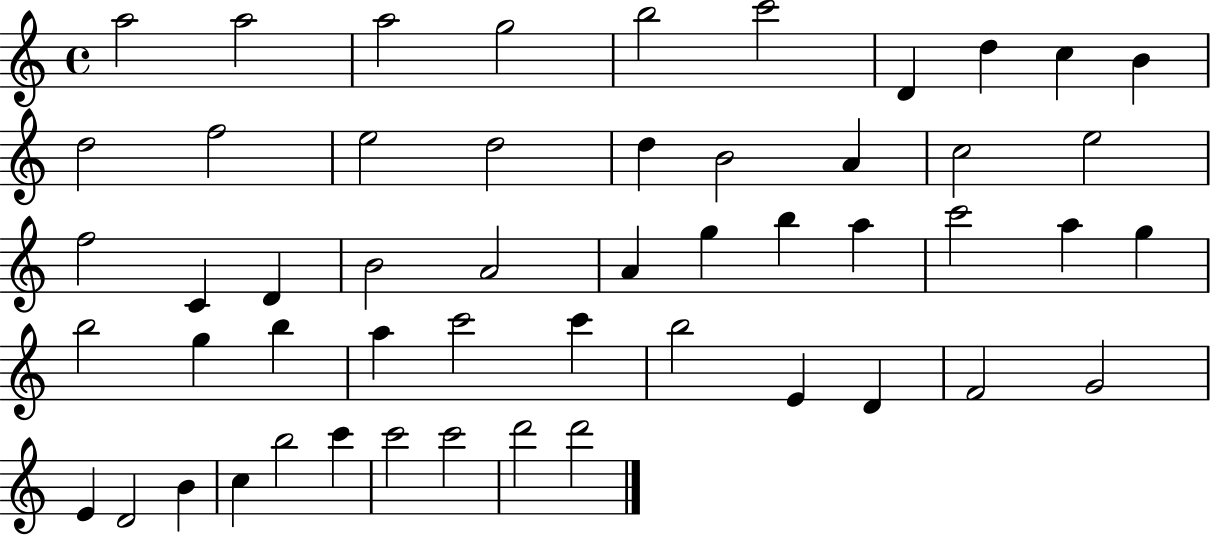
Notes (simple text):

A5/h A5/h A5/h G5/h B5/h C6/h D4/q D5/q C5/q B4/q D5/h F5/h E5/h D5/h D5/q B4/h A4/q C5/h E5/h F5/h C4/q D4/q B4/h A4/h A4/q G5/q B5/q A5/q C6/h A5/q G5/q B5/h G5/q B5/q A5/q C6/h C6/q B5/h E4/q D4/q F4/h G4/h E4/q D4/h B4/q C5/q B5/h C6/q C6/h C6/h D6/h D6/h